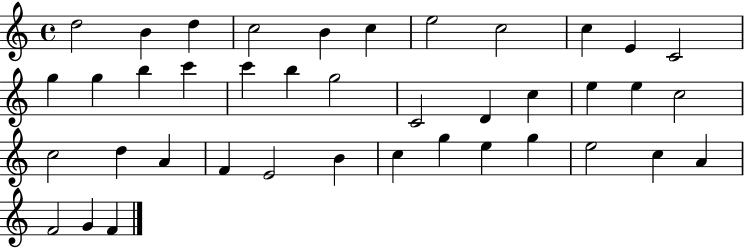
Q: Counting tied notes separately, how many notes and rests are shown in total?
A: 40